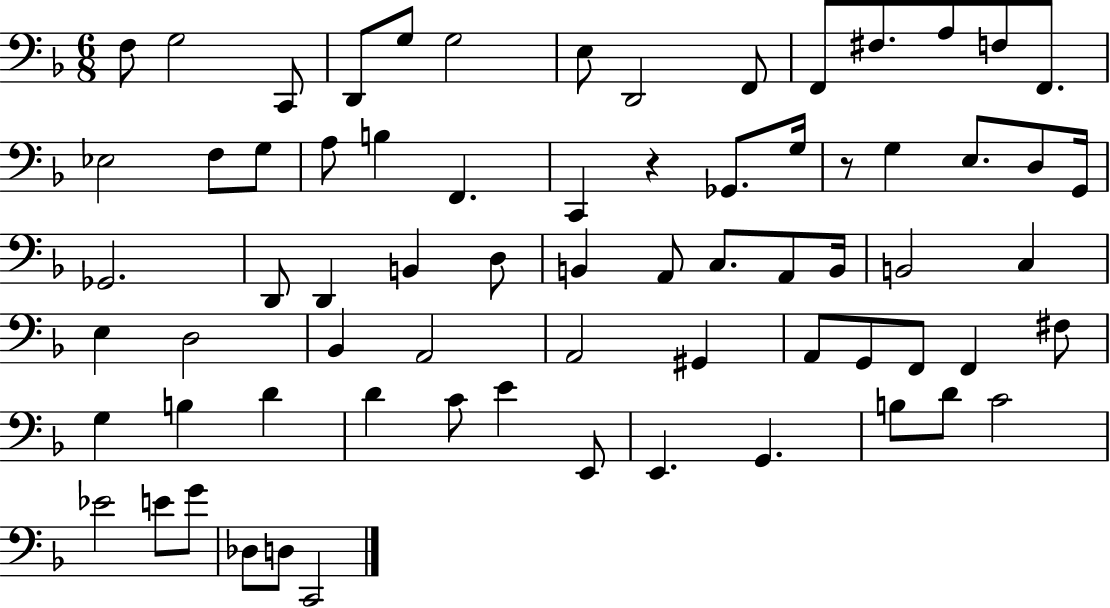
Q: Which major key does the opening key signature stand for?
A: F major